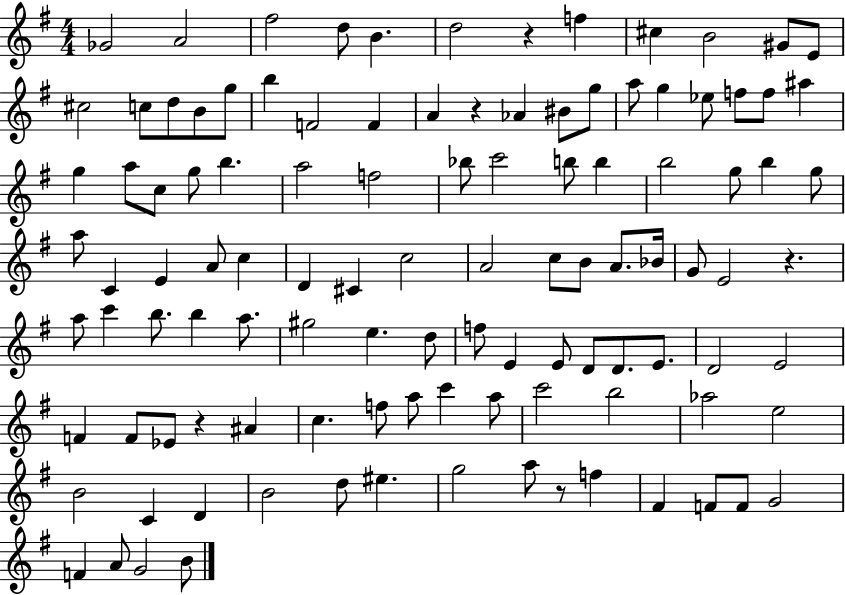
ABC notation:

X:1
T:
M:4/4
L:1/8
K:G
_G4 A4 | f4 d B3 | d4 z2 =f2 | ^c2 B4 ^G E |
^c4 =c d B g | b2 =F4 =F2 | A2 z2 _A2 ^B g | a g2 _e =f =f ^a2 |
g2 a c g b3 | a4 =f4 | _b c'4 =b =b2 | b4 g b2 g |
a C2 E2 A c2 | D2 ^C2 =c4 | A4 c B A3/2 _B/2 | G E4 z3 |
a c'2 b3/2 b2 a3/2 | ^g4 e3 d | =f E2 E D D3/2 E3/2 | D4 E4 |
=F2 =F _E z2 ^A2 | c3 =f a c'2 a | c'4 b4 | _a4 e4 |
B4 C2 D2 | B4 d ^e3 | g4 a z =f2 | F2 =F =F G4 |
=F2 A G4 B |]